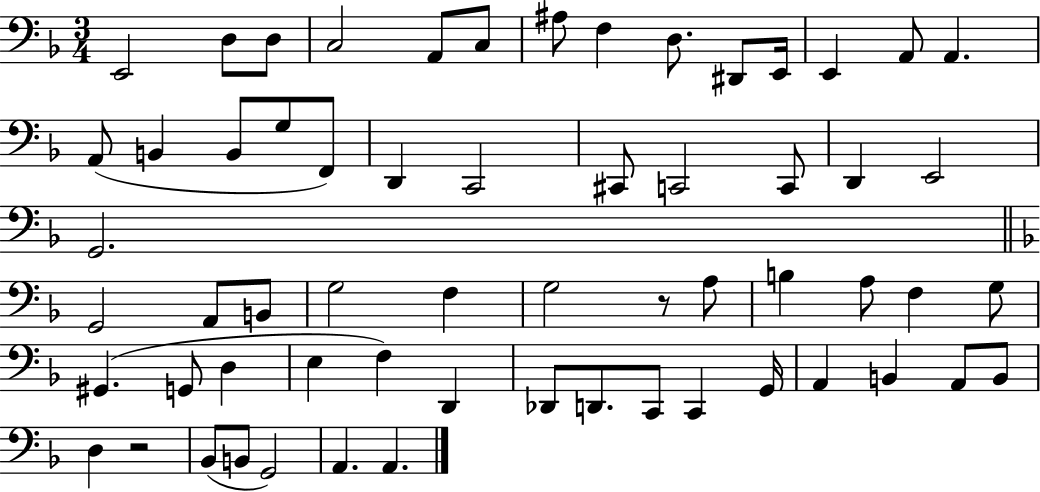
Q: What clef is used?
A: bass